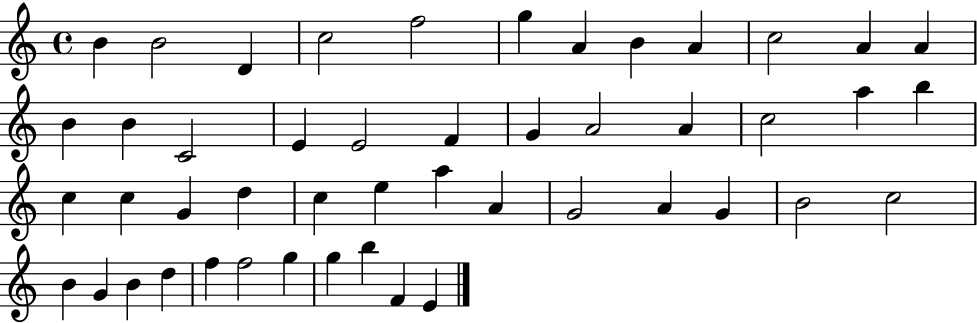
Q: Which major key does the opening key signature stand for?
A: C major